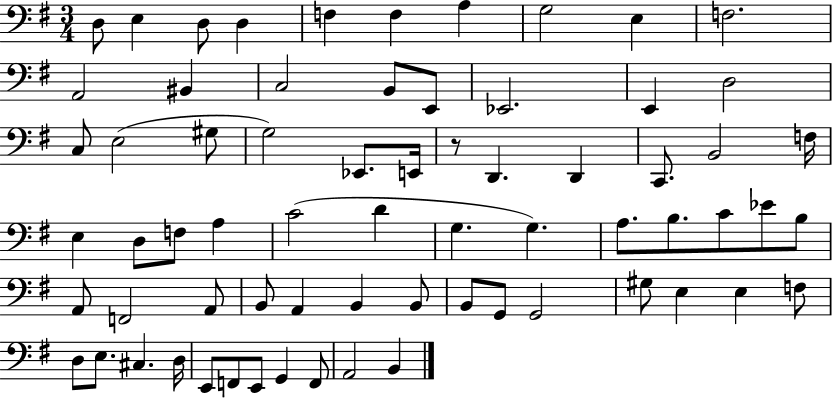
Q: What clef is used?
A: bass